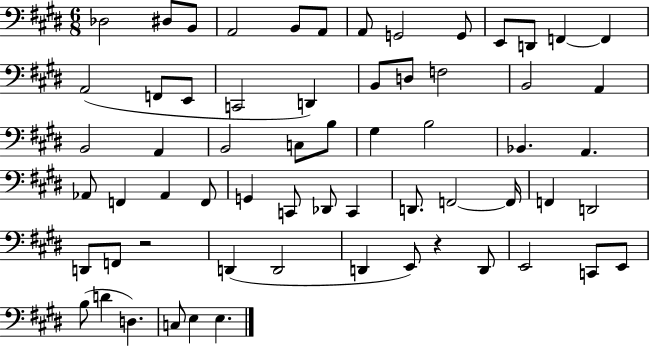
X:1
T:
M:6/8
L:1/8
K:E clef=bass
_D,4 ^D, B,, | A,,4 B,, A,, | A,, =G,,4 =G,, | E,, =D,, =F,,2- =F,,2 |
(A,,4 =F,, E,, | =C,,4 =D,,2) | B,, =D, =F,4 | B,,4 A,,2 |
B,,4 A,,2 | B,,4 =C, B, | G,2 B,4 | _B,,3 A,,3 |
_A,, =F,,2 _A,,2 =F,, | =G,,2 =C,, _D,, =C,,2 | =D,,3/2 =F,,4- =F,,/2 | =F,,2 =D,,4 |
=D,, =F,, z4 | (=D,,2 =D,,4 | =D,,2 E,,) z2 =D,, | E,,4 =C,, E,, |
(B, =D2 =D,3) | =C, E,2 E,3 |]